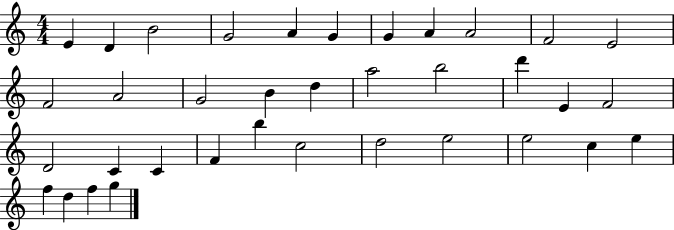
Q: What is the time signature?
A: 4/4